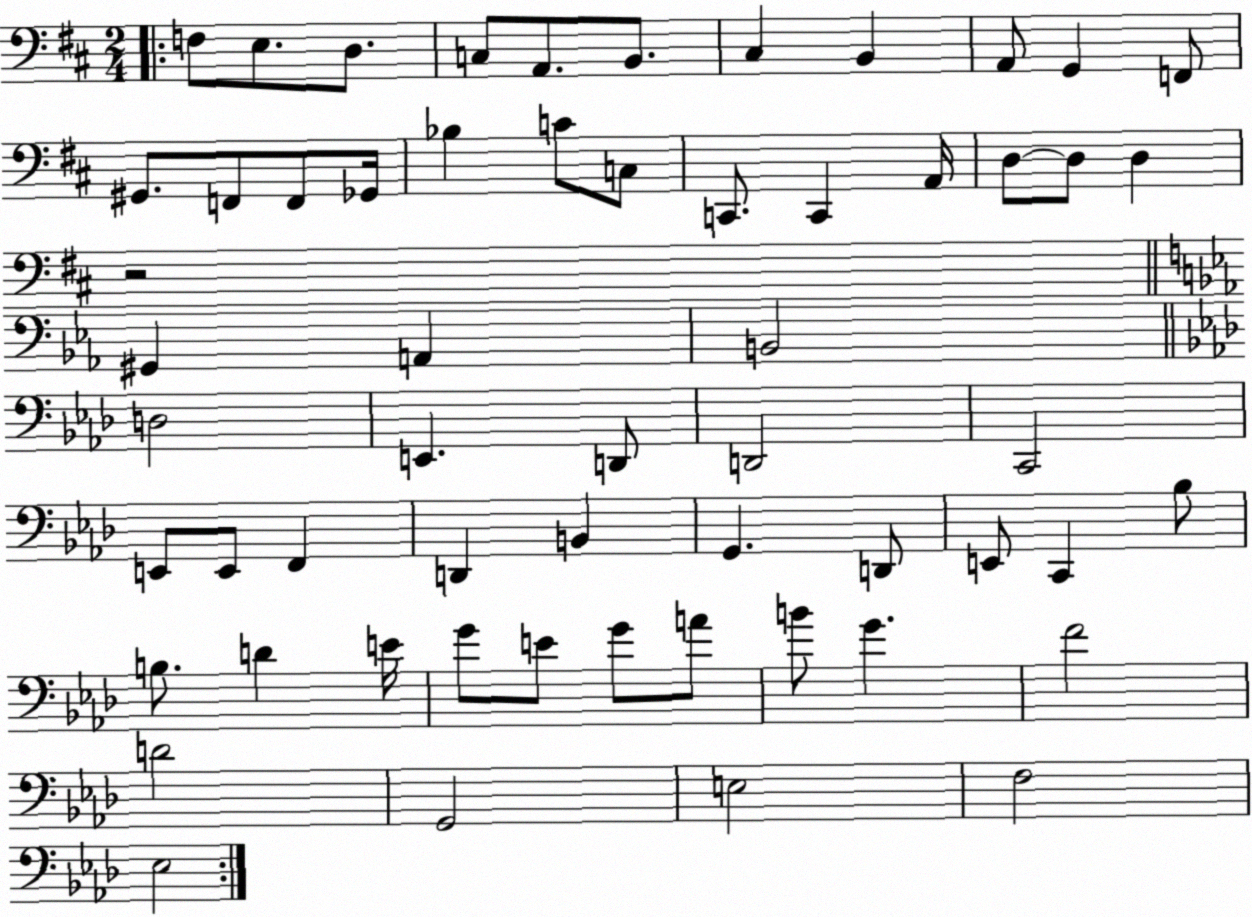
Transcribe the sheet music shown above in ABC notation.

X:1
T:
M:2/4
L:1/8
K:D clef=bass
|: =F, E,3/2 D,3/2 | =C, A,,3/2 B,,3/2 | C,2 B,,2 | A,, G,,2 =F,, |
^G,,3/2 =F,, =F,, _G,,/2 | _B,2 =C =C, | =C,,3/2 =C,,2 A,,/2 | D,- D, D,2 |
z4 ||
K:Eb clef=bass
^G,,2 =A,,2 | =B,,4 ||
K:Ab clef=bass
=D,4 | =E,,3 =D,, | =D,,4 | C,,4 |
=E,, =E,, F,,2 | =D,,2 =B,,2 | G,,3 =D,, | =E,, C,,2 B, |
=B,3/2 =D2 =E/2 | G =E G =A | =B G3 | F4 |
=D4 | G,,4 | =E,4 | F,4 |
E,4 :|